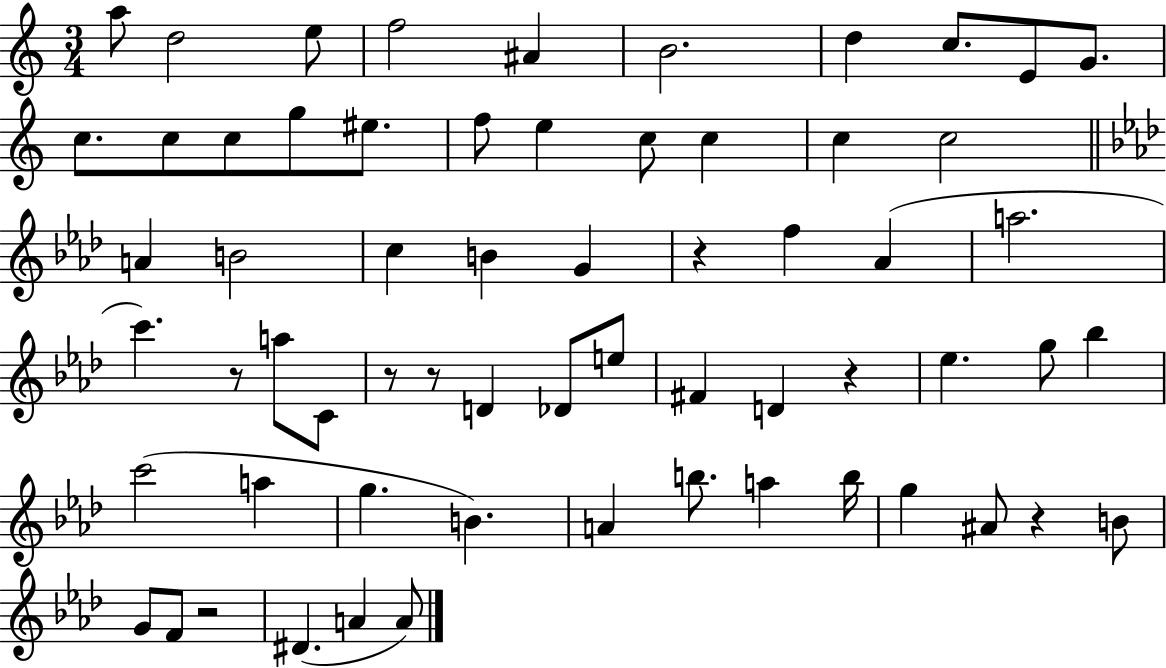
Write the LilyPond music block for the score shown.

{
  \clef treble
  \numericTimeSignature
  \time 3/4
  \key c \major
  a''8 d''2 e''8 | f''2 ais'4 | b'2. | d''4 c''8. e'8 g'8. | \break c''8. c''8 c''8 g''8 eis''8. | f''8 e''4 c''8 c''4 | c''4 c''2 | \bar "||" \break \key f \minor a'4 b'2 | c''4 b'4 g'4 | r4 f''4 aes'4( | a''2. | \break c'''4.) r8 a''8 c'8 | r8 r8 d'4 des'8 e''8 | fis'4 d'4 r4 | ees''4. g''8 bes''4 | \break c'''2( a''4 | g''4. b'4.) | a'4 b''8. a''4 b''16 | g''4 ais'8 r4 b'8 | \break g'8 f'8 r2 | dis'4.( a'4 a'8) | \bar "|."
}